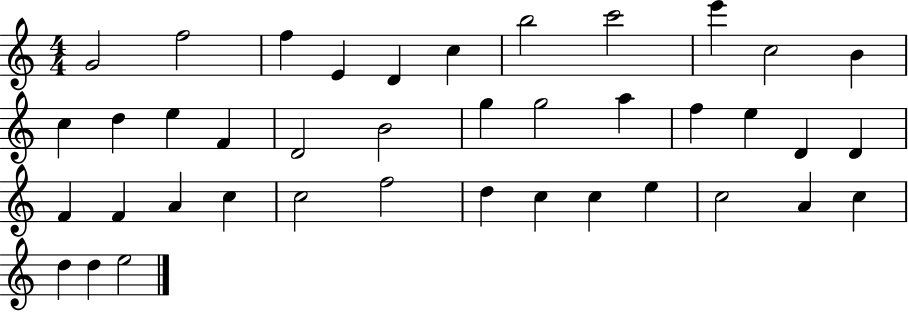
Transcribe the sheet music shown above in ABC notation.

X:1
T:
M:4/4
L:1/8
K:C
G4 f4 | f2 E2 D2 c2 | b4 c'4 | e'2 c4 B2 |
c2 d2 e2 F2 | D4 B4 | g2 g4 a2 | f2 e2 D2 D2 |
F2 F2 A2 c2 | c4 f4 | d2 c2 c2 e2 | c4 A2 c2 |
d2 d2 e4 |]